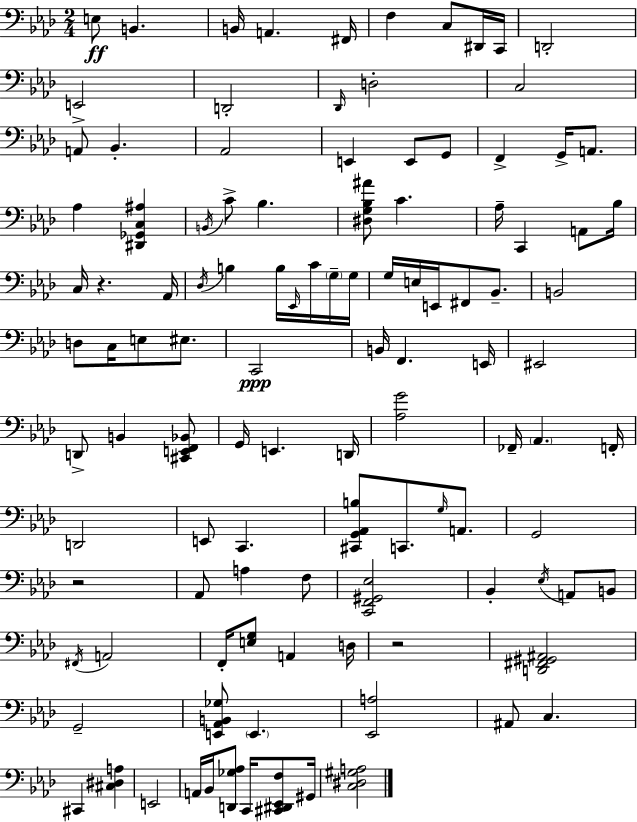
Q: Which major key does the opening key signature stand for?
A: Ab major